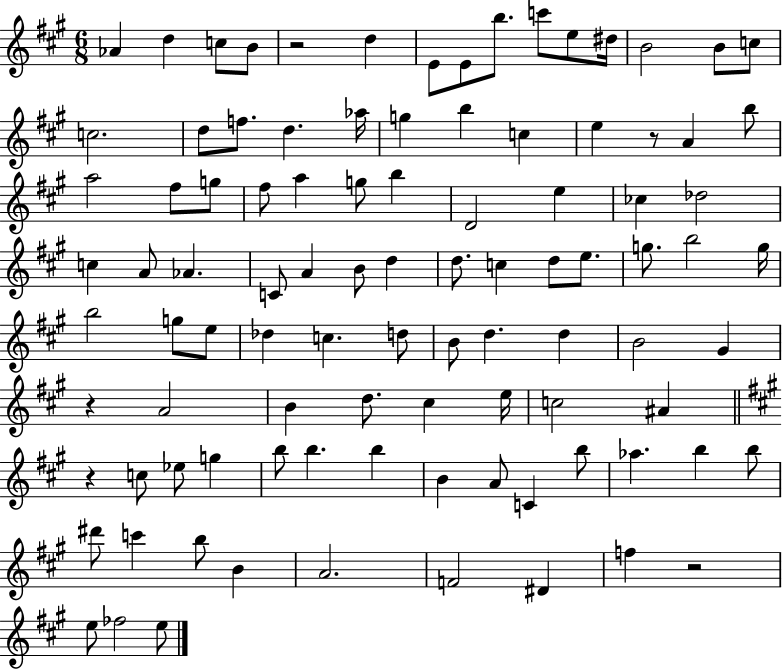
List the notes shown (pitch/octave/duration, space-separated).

Ab4/q D5/q C5/e B4/e R/h D5/q E4/e E4/e B5/e. C6/e E5/e D#5/s B4/h B4/e C5/e C5/h. D5/e F5/e. D5/q. Ab5/s G5/q B5/q C5/q E5/q R/e A4/q B5/e A5/h F#5/e G5/e F#5/e A5/q G5/e B5/q D4/h E5/q Cb5/q Db5/h C5/q A4/e Ab4/q. C4/e A4/q B4/e D5/q D5/e. C5/q D5/e E5/e. G5/e. B5/h G5/s B5/h G5/e E5/e Db5/q C5/q. D5/e B4/e D5/q. D5/q B4/h G#4/q R/q A4/h B4/q D5/e. C#5/q E5/s C5/h A#4/q R/q C5/e Eb5/e G5/q B5/e B5/q. B5/q B4/q A4/e C4/q B5/e Ab5/q. B5/q B5/e D#6/e C6/q B5/e B4/q A4/h. F4/h D#4/q F5/q R/h E5/e Fb5/h E5/e